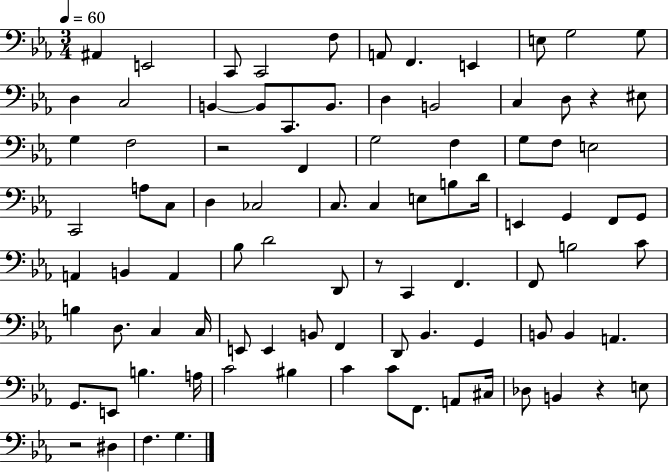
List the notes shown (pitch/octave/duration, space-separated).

A#2/q E2/h C2/e C2/h F3/e A2/e F2/q. E2/q E3/e G3/h G3/e D3/q C3/h B2/q B2/e C2/e. B2/e. D3/q B2/h C3/q D3/e R/q E#3/e G3/q F3/h R/h F2/q G3/h F3/q G3/e F3/e E3/h C2/h A3/e C3/e D3/q Cb3/h C3/e. C3/q E3/e B3/e D4/s E2/q G2/q F2/e G2/e A2/q B2/q A2/q Bb3/e D4/h D2/e R/e C2/q F2/q. F2/e B3/h C4/e B3/q D3/e. C3/q C3/s E2/e E2/q B2/e F2/q D2/e Bb2/q. G2/q B2/e B2/q A2/q. G2/e. E2/e B3/q. A3/s C4/h B#3/q C4/q C4/e F2/e. A2/e C#3/s Db3/e B2/q R/q E3/e R/h D#3/q F3/q. G3/q.